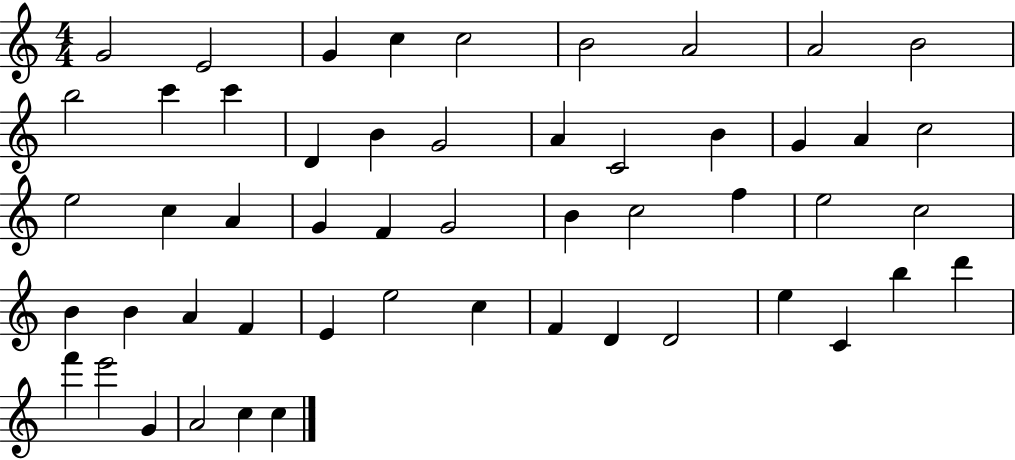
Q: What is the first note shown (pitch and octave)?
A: G4